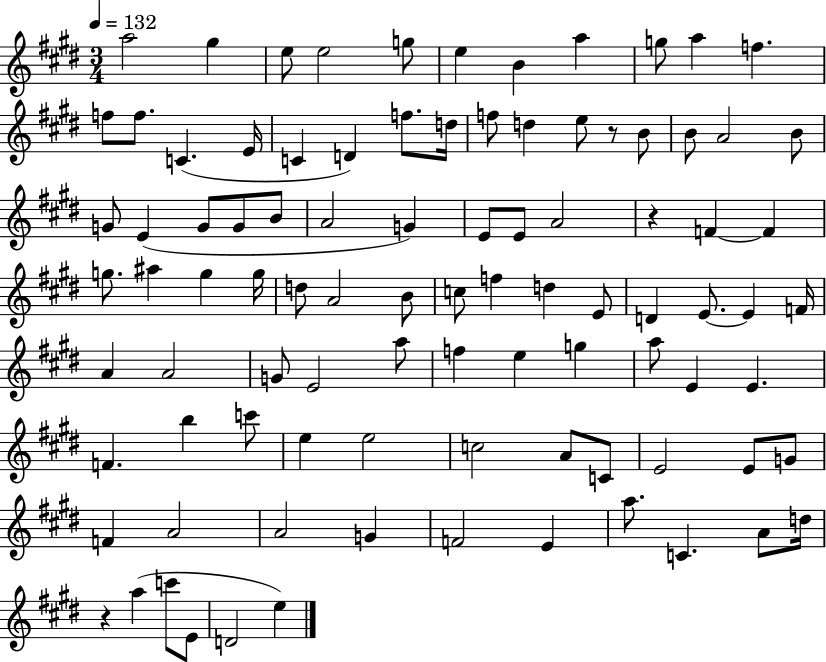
A5/h G#5/q E5/e E5/h G5/e E5/q B4/q A5/q G5/e A5/q F5/q. F5/e F5/e. C4/q. E4/s C4/q D4/q F5/e. D5/s F5/e D5/q E5/e R/e B4/e B4/e A4/h B4/e G4/e E4/q G4/e G4/e B4/e A4/h G4/q E4/e E4/e A4/h R/q F4/q F4/q G5/e. A#5/q G5/q G5/s D5/e A4/h B4/e C5/e F5/q D5/q E4/e D4/q E4/e. E4/q F4/s A4/q A4/h G4/e E4/h A5/e F5/q E5/q G5/q A5/e E4/q E4/q. F4/q. B5/q C6/e E5/q E5/h C5/h A4/e C4/e E4/h E4/e G4/e F4/q A4/h A4/h G4/q F4/h E4/q A5/e. C4/q. A4/e D5/s R/q A5/q C6/e E4/e D4/h E5/q